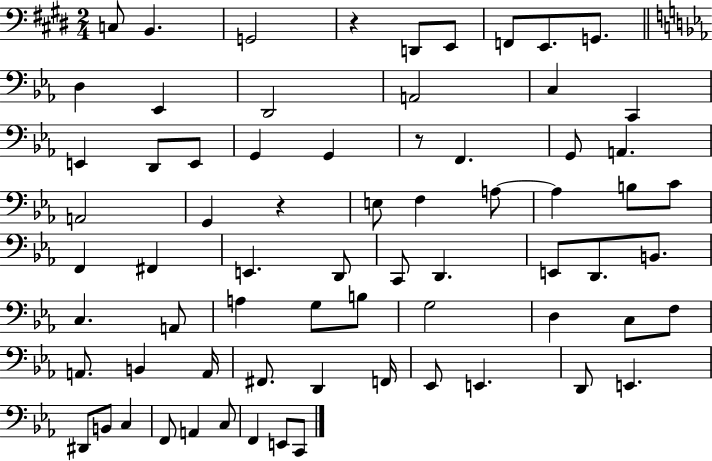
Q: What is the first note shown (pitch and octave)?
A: C3